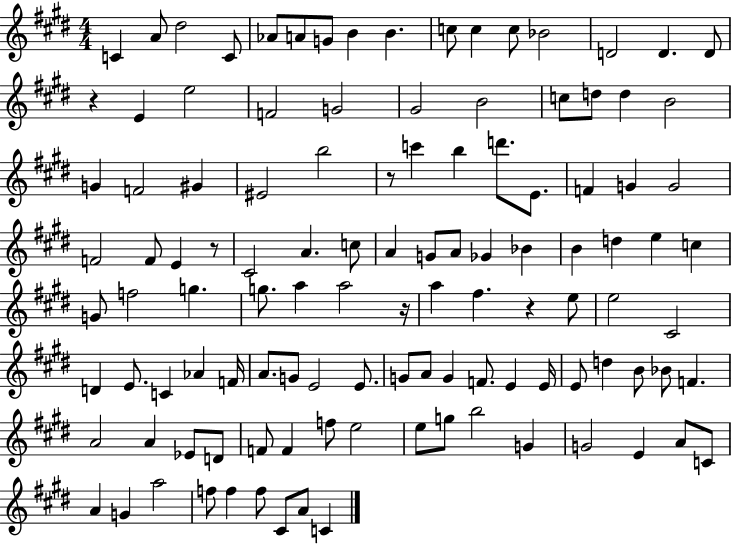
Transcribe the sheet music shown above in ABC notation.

X:1
T:
M:4/4
L:1/8
K:E
=C2 A d4 =C | _A =A =G B2 B3 | =c =c2 =c _B4 | =D4 =D3 =D |
z2 E2 e4 | =F4 =G4 | G4 B4 | =c =d =d2 B4 |
=G2 =F4 ^G2 | ^E4 b4 | z =c'2 b2 =d'3/2 E3/2 | =F2 =G2 =G4 |
=F4 =F E2 z | C4 A3 =c | A2 =G A _G2 _B2 | B2 =d2 e2 =c2 |
=G =f4 =g3 | =g3/2 a2 a4 z/2 | a2 f3 z2 e | e4 C4 |
=D2 E3/2 =C2 _A2 =F/2 | A3/2 =G E4 E3/2 | =G A =G2 =F3/2 E2 E/2 | E =d2 B _B =F3 |
A4 A2 _E =D | =F =F2 =f e4 | e =g b4 =G2 | =G4 E2 A =C |
A2 =G2 a4 | =f =f2 =f C A =C2 |]